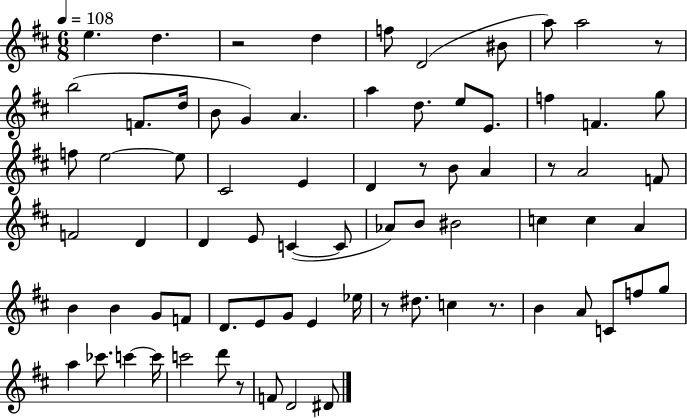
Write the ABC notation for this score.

X:1
T:
M:6/8
L:1/8
Q:1/4=108
K:D
e3 d3 | z4 d2 | =f (D4 ^B | a) a4 z |
(b4 =F3/2 d/2 | B G2) A3 | a2 d3/2 e E3/2 | =f2 =F3 g |
=f e4- e | C4 E2 | D2 z B A2 | z A4 =F |
=F4 D2 | D2 E (=C2- =C | _A) B ^B4 | =c2 =c2 A2 |
B2 B2 G =F | D3/2 E G E2 _e/2 | z ^d3/2 =c2 z3/2 | B2 A =C =f g |
a2 _c'3/2 =c'2- =c'/2 | =c'4 d' z | =F D4 ^D |]